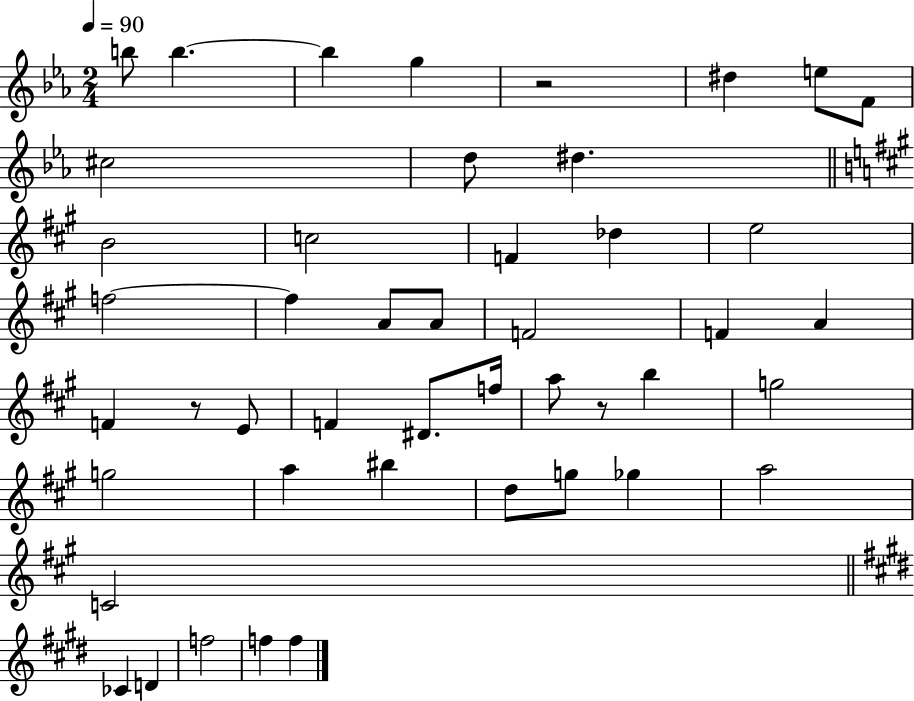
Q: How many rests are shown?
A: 3